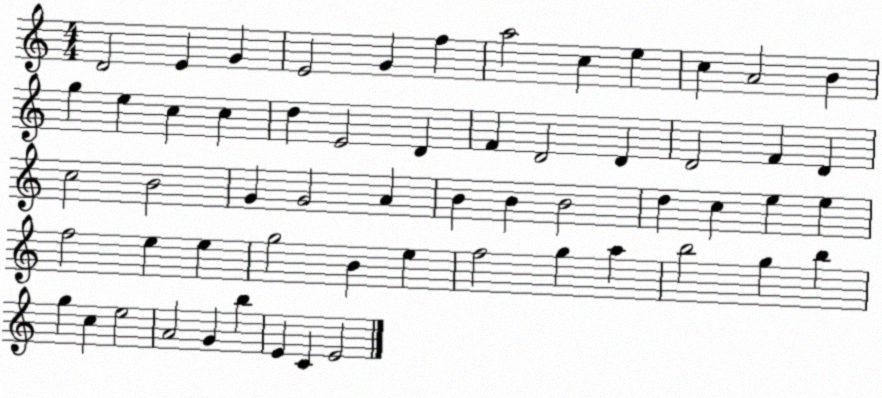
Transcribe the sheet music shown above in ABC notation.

X:1
T:
M:4/4
L:1/8
K:C
D4 E2 G2 | E4 G2 f2 | a4 c2 e2 | c2 A4 B2 |
g2 e2 c2 c2 | d2 E4 D2 | F2 D4 D2 | D4 F2 D2 |
c4 B4 | G2 G4 A2 | B2 B2 B4 | d2 c2 e2 e2 |
f4 e2 e2 | g4 B2 e2 | f4 g2 a2 | b4 g2 b2 |
g2 c2 e4 | A4 G2 b2 | E2 C2 E4 |]